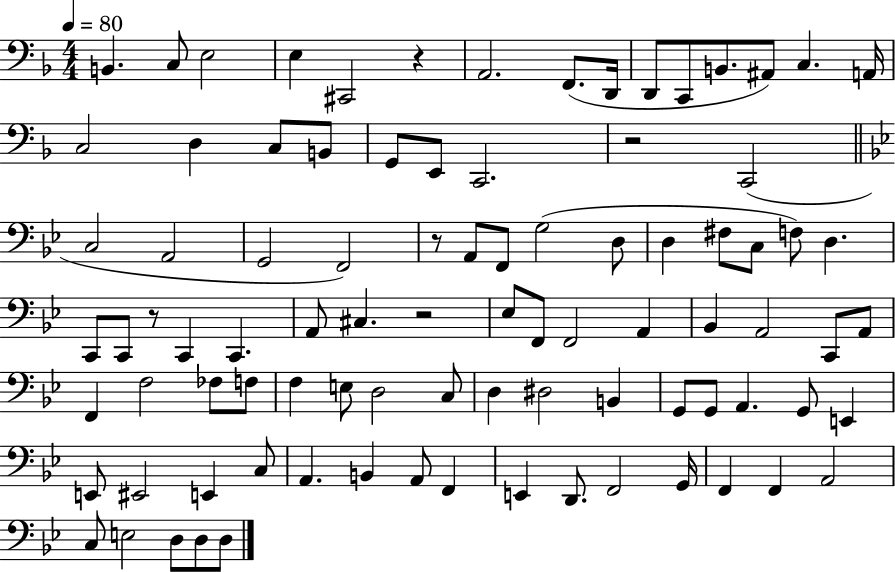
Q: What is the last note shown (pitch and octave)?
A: D3